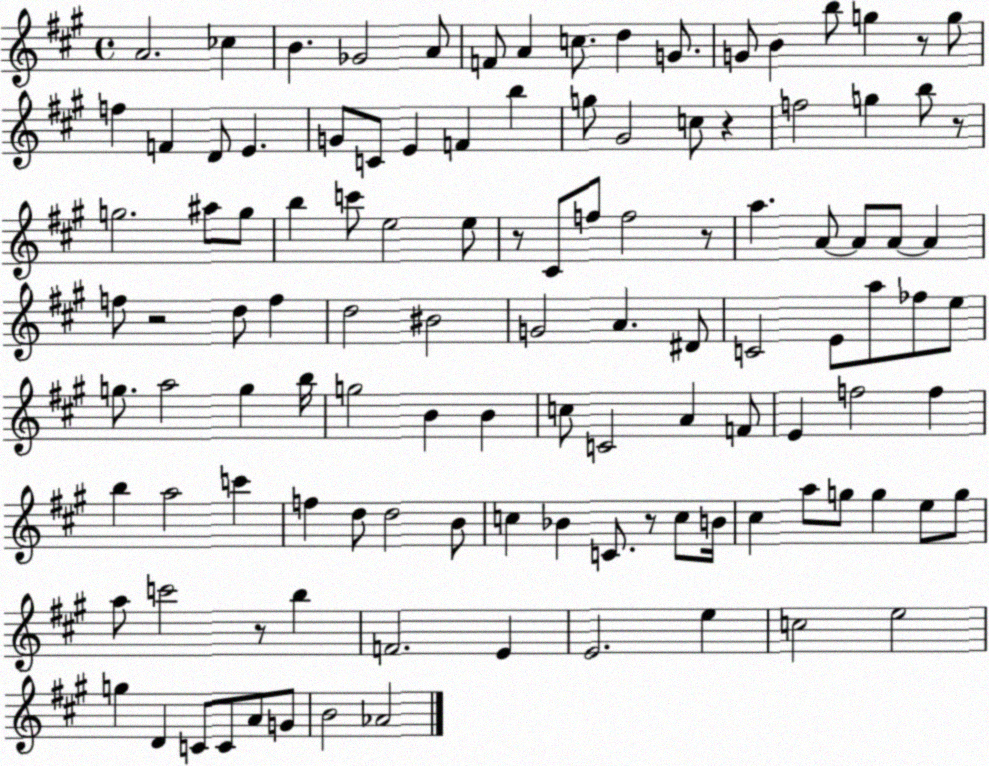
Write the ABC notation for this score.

X:1
T:
M:C
L:1/8
K:A
A6 _c2 | B3 _G4 A | =F A2 =c3/2 d2 =G3/2 | =G B2 b =g2 z =g |
=f2 =F2 D E3 | =G =C E2 =F2 b2 | =g ^G4 =c z2 | =f4 =g2 b z |
=g6 ^a =g | b2 =c' e4 e | z C =f =f4 z | a3 A- A A- A2 |
=f z4 d =f2 | d4 ^B4 | =G4 A3 ^D | =C4 E a _f e |
=g3/2 a4 =g2 b/2 | =g4 B2 B2 | =c =C4 A2 =F | E2 =f4 =f2 |
b2 a4 =c'2 | =f2 d d4 B | =c2 _B2 =C3/2 z =c =B/2 | c2 a =g =g2 e =g |
a =c'4 z b2 | =F6 E2 | E6 e2 | =c4 e4 |
=g2 D2 =C =C A =G | B4 _A4 |]